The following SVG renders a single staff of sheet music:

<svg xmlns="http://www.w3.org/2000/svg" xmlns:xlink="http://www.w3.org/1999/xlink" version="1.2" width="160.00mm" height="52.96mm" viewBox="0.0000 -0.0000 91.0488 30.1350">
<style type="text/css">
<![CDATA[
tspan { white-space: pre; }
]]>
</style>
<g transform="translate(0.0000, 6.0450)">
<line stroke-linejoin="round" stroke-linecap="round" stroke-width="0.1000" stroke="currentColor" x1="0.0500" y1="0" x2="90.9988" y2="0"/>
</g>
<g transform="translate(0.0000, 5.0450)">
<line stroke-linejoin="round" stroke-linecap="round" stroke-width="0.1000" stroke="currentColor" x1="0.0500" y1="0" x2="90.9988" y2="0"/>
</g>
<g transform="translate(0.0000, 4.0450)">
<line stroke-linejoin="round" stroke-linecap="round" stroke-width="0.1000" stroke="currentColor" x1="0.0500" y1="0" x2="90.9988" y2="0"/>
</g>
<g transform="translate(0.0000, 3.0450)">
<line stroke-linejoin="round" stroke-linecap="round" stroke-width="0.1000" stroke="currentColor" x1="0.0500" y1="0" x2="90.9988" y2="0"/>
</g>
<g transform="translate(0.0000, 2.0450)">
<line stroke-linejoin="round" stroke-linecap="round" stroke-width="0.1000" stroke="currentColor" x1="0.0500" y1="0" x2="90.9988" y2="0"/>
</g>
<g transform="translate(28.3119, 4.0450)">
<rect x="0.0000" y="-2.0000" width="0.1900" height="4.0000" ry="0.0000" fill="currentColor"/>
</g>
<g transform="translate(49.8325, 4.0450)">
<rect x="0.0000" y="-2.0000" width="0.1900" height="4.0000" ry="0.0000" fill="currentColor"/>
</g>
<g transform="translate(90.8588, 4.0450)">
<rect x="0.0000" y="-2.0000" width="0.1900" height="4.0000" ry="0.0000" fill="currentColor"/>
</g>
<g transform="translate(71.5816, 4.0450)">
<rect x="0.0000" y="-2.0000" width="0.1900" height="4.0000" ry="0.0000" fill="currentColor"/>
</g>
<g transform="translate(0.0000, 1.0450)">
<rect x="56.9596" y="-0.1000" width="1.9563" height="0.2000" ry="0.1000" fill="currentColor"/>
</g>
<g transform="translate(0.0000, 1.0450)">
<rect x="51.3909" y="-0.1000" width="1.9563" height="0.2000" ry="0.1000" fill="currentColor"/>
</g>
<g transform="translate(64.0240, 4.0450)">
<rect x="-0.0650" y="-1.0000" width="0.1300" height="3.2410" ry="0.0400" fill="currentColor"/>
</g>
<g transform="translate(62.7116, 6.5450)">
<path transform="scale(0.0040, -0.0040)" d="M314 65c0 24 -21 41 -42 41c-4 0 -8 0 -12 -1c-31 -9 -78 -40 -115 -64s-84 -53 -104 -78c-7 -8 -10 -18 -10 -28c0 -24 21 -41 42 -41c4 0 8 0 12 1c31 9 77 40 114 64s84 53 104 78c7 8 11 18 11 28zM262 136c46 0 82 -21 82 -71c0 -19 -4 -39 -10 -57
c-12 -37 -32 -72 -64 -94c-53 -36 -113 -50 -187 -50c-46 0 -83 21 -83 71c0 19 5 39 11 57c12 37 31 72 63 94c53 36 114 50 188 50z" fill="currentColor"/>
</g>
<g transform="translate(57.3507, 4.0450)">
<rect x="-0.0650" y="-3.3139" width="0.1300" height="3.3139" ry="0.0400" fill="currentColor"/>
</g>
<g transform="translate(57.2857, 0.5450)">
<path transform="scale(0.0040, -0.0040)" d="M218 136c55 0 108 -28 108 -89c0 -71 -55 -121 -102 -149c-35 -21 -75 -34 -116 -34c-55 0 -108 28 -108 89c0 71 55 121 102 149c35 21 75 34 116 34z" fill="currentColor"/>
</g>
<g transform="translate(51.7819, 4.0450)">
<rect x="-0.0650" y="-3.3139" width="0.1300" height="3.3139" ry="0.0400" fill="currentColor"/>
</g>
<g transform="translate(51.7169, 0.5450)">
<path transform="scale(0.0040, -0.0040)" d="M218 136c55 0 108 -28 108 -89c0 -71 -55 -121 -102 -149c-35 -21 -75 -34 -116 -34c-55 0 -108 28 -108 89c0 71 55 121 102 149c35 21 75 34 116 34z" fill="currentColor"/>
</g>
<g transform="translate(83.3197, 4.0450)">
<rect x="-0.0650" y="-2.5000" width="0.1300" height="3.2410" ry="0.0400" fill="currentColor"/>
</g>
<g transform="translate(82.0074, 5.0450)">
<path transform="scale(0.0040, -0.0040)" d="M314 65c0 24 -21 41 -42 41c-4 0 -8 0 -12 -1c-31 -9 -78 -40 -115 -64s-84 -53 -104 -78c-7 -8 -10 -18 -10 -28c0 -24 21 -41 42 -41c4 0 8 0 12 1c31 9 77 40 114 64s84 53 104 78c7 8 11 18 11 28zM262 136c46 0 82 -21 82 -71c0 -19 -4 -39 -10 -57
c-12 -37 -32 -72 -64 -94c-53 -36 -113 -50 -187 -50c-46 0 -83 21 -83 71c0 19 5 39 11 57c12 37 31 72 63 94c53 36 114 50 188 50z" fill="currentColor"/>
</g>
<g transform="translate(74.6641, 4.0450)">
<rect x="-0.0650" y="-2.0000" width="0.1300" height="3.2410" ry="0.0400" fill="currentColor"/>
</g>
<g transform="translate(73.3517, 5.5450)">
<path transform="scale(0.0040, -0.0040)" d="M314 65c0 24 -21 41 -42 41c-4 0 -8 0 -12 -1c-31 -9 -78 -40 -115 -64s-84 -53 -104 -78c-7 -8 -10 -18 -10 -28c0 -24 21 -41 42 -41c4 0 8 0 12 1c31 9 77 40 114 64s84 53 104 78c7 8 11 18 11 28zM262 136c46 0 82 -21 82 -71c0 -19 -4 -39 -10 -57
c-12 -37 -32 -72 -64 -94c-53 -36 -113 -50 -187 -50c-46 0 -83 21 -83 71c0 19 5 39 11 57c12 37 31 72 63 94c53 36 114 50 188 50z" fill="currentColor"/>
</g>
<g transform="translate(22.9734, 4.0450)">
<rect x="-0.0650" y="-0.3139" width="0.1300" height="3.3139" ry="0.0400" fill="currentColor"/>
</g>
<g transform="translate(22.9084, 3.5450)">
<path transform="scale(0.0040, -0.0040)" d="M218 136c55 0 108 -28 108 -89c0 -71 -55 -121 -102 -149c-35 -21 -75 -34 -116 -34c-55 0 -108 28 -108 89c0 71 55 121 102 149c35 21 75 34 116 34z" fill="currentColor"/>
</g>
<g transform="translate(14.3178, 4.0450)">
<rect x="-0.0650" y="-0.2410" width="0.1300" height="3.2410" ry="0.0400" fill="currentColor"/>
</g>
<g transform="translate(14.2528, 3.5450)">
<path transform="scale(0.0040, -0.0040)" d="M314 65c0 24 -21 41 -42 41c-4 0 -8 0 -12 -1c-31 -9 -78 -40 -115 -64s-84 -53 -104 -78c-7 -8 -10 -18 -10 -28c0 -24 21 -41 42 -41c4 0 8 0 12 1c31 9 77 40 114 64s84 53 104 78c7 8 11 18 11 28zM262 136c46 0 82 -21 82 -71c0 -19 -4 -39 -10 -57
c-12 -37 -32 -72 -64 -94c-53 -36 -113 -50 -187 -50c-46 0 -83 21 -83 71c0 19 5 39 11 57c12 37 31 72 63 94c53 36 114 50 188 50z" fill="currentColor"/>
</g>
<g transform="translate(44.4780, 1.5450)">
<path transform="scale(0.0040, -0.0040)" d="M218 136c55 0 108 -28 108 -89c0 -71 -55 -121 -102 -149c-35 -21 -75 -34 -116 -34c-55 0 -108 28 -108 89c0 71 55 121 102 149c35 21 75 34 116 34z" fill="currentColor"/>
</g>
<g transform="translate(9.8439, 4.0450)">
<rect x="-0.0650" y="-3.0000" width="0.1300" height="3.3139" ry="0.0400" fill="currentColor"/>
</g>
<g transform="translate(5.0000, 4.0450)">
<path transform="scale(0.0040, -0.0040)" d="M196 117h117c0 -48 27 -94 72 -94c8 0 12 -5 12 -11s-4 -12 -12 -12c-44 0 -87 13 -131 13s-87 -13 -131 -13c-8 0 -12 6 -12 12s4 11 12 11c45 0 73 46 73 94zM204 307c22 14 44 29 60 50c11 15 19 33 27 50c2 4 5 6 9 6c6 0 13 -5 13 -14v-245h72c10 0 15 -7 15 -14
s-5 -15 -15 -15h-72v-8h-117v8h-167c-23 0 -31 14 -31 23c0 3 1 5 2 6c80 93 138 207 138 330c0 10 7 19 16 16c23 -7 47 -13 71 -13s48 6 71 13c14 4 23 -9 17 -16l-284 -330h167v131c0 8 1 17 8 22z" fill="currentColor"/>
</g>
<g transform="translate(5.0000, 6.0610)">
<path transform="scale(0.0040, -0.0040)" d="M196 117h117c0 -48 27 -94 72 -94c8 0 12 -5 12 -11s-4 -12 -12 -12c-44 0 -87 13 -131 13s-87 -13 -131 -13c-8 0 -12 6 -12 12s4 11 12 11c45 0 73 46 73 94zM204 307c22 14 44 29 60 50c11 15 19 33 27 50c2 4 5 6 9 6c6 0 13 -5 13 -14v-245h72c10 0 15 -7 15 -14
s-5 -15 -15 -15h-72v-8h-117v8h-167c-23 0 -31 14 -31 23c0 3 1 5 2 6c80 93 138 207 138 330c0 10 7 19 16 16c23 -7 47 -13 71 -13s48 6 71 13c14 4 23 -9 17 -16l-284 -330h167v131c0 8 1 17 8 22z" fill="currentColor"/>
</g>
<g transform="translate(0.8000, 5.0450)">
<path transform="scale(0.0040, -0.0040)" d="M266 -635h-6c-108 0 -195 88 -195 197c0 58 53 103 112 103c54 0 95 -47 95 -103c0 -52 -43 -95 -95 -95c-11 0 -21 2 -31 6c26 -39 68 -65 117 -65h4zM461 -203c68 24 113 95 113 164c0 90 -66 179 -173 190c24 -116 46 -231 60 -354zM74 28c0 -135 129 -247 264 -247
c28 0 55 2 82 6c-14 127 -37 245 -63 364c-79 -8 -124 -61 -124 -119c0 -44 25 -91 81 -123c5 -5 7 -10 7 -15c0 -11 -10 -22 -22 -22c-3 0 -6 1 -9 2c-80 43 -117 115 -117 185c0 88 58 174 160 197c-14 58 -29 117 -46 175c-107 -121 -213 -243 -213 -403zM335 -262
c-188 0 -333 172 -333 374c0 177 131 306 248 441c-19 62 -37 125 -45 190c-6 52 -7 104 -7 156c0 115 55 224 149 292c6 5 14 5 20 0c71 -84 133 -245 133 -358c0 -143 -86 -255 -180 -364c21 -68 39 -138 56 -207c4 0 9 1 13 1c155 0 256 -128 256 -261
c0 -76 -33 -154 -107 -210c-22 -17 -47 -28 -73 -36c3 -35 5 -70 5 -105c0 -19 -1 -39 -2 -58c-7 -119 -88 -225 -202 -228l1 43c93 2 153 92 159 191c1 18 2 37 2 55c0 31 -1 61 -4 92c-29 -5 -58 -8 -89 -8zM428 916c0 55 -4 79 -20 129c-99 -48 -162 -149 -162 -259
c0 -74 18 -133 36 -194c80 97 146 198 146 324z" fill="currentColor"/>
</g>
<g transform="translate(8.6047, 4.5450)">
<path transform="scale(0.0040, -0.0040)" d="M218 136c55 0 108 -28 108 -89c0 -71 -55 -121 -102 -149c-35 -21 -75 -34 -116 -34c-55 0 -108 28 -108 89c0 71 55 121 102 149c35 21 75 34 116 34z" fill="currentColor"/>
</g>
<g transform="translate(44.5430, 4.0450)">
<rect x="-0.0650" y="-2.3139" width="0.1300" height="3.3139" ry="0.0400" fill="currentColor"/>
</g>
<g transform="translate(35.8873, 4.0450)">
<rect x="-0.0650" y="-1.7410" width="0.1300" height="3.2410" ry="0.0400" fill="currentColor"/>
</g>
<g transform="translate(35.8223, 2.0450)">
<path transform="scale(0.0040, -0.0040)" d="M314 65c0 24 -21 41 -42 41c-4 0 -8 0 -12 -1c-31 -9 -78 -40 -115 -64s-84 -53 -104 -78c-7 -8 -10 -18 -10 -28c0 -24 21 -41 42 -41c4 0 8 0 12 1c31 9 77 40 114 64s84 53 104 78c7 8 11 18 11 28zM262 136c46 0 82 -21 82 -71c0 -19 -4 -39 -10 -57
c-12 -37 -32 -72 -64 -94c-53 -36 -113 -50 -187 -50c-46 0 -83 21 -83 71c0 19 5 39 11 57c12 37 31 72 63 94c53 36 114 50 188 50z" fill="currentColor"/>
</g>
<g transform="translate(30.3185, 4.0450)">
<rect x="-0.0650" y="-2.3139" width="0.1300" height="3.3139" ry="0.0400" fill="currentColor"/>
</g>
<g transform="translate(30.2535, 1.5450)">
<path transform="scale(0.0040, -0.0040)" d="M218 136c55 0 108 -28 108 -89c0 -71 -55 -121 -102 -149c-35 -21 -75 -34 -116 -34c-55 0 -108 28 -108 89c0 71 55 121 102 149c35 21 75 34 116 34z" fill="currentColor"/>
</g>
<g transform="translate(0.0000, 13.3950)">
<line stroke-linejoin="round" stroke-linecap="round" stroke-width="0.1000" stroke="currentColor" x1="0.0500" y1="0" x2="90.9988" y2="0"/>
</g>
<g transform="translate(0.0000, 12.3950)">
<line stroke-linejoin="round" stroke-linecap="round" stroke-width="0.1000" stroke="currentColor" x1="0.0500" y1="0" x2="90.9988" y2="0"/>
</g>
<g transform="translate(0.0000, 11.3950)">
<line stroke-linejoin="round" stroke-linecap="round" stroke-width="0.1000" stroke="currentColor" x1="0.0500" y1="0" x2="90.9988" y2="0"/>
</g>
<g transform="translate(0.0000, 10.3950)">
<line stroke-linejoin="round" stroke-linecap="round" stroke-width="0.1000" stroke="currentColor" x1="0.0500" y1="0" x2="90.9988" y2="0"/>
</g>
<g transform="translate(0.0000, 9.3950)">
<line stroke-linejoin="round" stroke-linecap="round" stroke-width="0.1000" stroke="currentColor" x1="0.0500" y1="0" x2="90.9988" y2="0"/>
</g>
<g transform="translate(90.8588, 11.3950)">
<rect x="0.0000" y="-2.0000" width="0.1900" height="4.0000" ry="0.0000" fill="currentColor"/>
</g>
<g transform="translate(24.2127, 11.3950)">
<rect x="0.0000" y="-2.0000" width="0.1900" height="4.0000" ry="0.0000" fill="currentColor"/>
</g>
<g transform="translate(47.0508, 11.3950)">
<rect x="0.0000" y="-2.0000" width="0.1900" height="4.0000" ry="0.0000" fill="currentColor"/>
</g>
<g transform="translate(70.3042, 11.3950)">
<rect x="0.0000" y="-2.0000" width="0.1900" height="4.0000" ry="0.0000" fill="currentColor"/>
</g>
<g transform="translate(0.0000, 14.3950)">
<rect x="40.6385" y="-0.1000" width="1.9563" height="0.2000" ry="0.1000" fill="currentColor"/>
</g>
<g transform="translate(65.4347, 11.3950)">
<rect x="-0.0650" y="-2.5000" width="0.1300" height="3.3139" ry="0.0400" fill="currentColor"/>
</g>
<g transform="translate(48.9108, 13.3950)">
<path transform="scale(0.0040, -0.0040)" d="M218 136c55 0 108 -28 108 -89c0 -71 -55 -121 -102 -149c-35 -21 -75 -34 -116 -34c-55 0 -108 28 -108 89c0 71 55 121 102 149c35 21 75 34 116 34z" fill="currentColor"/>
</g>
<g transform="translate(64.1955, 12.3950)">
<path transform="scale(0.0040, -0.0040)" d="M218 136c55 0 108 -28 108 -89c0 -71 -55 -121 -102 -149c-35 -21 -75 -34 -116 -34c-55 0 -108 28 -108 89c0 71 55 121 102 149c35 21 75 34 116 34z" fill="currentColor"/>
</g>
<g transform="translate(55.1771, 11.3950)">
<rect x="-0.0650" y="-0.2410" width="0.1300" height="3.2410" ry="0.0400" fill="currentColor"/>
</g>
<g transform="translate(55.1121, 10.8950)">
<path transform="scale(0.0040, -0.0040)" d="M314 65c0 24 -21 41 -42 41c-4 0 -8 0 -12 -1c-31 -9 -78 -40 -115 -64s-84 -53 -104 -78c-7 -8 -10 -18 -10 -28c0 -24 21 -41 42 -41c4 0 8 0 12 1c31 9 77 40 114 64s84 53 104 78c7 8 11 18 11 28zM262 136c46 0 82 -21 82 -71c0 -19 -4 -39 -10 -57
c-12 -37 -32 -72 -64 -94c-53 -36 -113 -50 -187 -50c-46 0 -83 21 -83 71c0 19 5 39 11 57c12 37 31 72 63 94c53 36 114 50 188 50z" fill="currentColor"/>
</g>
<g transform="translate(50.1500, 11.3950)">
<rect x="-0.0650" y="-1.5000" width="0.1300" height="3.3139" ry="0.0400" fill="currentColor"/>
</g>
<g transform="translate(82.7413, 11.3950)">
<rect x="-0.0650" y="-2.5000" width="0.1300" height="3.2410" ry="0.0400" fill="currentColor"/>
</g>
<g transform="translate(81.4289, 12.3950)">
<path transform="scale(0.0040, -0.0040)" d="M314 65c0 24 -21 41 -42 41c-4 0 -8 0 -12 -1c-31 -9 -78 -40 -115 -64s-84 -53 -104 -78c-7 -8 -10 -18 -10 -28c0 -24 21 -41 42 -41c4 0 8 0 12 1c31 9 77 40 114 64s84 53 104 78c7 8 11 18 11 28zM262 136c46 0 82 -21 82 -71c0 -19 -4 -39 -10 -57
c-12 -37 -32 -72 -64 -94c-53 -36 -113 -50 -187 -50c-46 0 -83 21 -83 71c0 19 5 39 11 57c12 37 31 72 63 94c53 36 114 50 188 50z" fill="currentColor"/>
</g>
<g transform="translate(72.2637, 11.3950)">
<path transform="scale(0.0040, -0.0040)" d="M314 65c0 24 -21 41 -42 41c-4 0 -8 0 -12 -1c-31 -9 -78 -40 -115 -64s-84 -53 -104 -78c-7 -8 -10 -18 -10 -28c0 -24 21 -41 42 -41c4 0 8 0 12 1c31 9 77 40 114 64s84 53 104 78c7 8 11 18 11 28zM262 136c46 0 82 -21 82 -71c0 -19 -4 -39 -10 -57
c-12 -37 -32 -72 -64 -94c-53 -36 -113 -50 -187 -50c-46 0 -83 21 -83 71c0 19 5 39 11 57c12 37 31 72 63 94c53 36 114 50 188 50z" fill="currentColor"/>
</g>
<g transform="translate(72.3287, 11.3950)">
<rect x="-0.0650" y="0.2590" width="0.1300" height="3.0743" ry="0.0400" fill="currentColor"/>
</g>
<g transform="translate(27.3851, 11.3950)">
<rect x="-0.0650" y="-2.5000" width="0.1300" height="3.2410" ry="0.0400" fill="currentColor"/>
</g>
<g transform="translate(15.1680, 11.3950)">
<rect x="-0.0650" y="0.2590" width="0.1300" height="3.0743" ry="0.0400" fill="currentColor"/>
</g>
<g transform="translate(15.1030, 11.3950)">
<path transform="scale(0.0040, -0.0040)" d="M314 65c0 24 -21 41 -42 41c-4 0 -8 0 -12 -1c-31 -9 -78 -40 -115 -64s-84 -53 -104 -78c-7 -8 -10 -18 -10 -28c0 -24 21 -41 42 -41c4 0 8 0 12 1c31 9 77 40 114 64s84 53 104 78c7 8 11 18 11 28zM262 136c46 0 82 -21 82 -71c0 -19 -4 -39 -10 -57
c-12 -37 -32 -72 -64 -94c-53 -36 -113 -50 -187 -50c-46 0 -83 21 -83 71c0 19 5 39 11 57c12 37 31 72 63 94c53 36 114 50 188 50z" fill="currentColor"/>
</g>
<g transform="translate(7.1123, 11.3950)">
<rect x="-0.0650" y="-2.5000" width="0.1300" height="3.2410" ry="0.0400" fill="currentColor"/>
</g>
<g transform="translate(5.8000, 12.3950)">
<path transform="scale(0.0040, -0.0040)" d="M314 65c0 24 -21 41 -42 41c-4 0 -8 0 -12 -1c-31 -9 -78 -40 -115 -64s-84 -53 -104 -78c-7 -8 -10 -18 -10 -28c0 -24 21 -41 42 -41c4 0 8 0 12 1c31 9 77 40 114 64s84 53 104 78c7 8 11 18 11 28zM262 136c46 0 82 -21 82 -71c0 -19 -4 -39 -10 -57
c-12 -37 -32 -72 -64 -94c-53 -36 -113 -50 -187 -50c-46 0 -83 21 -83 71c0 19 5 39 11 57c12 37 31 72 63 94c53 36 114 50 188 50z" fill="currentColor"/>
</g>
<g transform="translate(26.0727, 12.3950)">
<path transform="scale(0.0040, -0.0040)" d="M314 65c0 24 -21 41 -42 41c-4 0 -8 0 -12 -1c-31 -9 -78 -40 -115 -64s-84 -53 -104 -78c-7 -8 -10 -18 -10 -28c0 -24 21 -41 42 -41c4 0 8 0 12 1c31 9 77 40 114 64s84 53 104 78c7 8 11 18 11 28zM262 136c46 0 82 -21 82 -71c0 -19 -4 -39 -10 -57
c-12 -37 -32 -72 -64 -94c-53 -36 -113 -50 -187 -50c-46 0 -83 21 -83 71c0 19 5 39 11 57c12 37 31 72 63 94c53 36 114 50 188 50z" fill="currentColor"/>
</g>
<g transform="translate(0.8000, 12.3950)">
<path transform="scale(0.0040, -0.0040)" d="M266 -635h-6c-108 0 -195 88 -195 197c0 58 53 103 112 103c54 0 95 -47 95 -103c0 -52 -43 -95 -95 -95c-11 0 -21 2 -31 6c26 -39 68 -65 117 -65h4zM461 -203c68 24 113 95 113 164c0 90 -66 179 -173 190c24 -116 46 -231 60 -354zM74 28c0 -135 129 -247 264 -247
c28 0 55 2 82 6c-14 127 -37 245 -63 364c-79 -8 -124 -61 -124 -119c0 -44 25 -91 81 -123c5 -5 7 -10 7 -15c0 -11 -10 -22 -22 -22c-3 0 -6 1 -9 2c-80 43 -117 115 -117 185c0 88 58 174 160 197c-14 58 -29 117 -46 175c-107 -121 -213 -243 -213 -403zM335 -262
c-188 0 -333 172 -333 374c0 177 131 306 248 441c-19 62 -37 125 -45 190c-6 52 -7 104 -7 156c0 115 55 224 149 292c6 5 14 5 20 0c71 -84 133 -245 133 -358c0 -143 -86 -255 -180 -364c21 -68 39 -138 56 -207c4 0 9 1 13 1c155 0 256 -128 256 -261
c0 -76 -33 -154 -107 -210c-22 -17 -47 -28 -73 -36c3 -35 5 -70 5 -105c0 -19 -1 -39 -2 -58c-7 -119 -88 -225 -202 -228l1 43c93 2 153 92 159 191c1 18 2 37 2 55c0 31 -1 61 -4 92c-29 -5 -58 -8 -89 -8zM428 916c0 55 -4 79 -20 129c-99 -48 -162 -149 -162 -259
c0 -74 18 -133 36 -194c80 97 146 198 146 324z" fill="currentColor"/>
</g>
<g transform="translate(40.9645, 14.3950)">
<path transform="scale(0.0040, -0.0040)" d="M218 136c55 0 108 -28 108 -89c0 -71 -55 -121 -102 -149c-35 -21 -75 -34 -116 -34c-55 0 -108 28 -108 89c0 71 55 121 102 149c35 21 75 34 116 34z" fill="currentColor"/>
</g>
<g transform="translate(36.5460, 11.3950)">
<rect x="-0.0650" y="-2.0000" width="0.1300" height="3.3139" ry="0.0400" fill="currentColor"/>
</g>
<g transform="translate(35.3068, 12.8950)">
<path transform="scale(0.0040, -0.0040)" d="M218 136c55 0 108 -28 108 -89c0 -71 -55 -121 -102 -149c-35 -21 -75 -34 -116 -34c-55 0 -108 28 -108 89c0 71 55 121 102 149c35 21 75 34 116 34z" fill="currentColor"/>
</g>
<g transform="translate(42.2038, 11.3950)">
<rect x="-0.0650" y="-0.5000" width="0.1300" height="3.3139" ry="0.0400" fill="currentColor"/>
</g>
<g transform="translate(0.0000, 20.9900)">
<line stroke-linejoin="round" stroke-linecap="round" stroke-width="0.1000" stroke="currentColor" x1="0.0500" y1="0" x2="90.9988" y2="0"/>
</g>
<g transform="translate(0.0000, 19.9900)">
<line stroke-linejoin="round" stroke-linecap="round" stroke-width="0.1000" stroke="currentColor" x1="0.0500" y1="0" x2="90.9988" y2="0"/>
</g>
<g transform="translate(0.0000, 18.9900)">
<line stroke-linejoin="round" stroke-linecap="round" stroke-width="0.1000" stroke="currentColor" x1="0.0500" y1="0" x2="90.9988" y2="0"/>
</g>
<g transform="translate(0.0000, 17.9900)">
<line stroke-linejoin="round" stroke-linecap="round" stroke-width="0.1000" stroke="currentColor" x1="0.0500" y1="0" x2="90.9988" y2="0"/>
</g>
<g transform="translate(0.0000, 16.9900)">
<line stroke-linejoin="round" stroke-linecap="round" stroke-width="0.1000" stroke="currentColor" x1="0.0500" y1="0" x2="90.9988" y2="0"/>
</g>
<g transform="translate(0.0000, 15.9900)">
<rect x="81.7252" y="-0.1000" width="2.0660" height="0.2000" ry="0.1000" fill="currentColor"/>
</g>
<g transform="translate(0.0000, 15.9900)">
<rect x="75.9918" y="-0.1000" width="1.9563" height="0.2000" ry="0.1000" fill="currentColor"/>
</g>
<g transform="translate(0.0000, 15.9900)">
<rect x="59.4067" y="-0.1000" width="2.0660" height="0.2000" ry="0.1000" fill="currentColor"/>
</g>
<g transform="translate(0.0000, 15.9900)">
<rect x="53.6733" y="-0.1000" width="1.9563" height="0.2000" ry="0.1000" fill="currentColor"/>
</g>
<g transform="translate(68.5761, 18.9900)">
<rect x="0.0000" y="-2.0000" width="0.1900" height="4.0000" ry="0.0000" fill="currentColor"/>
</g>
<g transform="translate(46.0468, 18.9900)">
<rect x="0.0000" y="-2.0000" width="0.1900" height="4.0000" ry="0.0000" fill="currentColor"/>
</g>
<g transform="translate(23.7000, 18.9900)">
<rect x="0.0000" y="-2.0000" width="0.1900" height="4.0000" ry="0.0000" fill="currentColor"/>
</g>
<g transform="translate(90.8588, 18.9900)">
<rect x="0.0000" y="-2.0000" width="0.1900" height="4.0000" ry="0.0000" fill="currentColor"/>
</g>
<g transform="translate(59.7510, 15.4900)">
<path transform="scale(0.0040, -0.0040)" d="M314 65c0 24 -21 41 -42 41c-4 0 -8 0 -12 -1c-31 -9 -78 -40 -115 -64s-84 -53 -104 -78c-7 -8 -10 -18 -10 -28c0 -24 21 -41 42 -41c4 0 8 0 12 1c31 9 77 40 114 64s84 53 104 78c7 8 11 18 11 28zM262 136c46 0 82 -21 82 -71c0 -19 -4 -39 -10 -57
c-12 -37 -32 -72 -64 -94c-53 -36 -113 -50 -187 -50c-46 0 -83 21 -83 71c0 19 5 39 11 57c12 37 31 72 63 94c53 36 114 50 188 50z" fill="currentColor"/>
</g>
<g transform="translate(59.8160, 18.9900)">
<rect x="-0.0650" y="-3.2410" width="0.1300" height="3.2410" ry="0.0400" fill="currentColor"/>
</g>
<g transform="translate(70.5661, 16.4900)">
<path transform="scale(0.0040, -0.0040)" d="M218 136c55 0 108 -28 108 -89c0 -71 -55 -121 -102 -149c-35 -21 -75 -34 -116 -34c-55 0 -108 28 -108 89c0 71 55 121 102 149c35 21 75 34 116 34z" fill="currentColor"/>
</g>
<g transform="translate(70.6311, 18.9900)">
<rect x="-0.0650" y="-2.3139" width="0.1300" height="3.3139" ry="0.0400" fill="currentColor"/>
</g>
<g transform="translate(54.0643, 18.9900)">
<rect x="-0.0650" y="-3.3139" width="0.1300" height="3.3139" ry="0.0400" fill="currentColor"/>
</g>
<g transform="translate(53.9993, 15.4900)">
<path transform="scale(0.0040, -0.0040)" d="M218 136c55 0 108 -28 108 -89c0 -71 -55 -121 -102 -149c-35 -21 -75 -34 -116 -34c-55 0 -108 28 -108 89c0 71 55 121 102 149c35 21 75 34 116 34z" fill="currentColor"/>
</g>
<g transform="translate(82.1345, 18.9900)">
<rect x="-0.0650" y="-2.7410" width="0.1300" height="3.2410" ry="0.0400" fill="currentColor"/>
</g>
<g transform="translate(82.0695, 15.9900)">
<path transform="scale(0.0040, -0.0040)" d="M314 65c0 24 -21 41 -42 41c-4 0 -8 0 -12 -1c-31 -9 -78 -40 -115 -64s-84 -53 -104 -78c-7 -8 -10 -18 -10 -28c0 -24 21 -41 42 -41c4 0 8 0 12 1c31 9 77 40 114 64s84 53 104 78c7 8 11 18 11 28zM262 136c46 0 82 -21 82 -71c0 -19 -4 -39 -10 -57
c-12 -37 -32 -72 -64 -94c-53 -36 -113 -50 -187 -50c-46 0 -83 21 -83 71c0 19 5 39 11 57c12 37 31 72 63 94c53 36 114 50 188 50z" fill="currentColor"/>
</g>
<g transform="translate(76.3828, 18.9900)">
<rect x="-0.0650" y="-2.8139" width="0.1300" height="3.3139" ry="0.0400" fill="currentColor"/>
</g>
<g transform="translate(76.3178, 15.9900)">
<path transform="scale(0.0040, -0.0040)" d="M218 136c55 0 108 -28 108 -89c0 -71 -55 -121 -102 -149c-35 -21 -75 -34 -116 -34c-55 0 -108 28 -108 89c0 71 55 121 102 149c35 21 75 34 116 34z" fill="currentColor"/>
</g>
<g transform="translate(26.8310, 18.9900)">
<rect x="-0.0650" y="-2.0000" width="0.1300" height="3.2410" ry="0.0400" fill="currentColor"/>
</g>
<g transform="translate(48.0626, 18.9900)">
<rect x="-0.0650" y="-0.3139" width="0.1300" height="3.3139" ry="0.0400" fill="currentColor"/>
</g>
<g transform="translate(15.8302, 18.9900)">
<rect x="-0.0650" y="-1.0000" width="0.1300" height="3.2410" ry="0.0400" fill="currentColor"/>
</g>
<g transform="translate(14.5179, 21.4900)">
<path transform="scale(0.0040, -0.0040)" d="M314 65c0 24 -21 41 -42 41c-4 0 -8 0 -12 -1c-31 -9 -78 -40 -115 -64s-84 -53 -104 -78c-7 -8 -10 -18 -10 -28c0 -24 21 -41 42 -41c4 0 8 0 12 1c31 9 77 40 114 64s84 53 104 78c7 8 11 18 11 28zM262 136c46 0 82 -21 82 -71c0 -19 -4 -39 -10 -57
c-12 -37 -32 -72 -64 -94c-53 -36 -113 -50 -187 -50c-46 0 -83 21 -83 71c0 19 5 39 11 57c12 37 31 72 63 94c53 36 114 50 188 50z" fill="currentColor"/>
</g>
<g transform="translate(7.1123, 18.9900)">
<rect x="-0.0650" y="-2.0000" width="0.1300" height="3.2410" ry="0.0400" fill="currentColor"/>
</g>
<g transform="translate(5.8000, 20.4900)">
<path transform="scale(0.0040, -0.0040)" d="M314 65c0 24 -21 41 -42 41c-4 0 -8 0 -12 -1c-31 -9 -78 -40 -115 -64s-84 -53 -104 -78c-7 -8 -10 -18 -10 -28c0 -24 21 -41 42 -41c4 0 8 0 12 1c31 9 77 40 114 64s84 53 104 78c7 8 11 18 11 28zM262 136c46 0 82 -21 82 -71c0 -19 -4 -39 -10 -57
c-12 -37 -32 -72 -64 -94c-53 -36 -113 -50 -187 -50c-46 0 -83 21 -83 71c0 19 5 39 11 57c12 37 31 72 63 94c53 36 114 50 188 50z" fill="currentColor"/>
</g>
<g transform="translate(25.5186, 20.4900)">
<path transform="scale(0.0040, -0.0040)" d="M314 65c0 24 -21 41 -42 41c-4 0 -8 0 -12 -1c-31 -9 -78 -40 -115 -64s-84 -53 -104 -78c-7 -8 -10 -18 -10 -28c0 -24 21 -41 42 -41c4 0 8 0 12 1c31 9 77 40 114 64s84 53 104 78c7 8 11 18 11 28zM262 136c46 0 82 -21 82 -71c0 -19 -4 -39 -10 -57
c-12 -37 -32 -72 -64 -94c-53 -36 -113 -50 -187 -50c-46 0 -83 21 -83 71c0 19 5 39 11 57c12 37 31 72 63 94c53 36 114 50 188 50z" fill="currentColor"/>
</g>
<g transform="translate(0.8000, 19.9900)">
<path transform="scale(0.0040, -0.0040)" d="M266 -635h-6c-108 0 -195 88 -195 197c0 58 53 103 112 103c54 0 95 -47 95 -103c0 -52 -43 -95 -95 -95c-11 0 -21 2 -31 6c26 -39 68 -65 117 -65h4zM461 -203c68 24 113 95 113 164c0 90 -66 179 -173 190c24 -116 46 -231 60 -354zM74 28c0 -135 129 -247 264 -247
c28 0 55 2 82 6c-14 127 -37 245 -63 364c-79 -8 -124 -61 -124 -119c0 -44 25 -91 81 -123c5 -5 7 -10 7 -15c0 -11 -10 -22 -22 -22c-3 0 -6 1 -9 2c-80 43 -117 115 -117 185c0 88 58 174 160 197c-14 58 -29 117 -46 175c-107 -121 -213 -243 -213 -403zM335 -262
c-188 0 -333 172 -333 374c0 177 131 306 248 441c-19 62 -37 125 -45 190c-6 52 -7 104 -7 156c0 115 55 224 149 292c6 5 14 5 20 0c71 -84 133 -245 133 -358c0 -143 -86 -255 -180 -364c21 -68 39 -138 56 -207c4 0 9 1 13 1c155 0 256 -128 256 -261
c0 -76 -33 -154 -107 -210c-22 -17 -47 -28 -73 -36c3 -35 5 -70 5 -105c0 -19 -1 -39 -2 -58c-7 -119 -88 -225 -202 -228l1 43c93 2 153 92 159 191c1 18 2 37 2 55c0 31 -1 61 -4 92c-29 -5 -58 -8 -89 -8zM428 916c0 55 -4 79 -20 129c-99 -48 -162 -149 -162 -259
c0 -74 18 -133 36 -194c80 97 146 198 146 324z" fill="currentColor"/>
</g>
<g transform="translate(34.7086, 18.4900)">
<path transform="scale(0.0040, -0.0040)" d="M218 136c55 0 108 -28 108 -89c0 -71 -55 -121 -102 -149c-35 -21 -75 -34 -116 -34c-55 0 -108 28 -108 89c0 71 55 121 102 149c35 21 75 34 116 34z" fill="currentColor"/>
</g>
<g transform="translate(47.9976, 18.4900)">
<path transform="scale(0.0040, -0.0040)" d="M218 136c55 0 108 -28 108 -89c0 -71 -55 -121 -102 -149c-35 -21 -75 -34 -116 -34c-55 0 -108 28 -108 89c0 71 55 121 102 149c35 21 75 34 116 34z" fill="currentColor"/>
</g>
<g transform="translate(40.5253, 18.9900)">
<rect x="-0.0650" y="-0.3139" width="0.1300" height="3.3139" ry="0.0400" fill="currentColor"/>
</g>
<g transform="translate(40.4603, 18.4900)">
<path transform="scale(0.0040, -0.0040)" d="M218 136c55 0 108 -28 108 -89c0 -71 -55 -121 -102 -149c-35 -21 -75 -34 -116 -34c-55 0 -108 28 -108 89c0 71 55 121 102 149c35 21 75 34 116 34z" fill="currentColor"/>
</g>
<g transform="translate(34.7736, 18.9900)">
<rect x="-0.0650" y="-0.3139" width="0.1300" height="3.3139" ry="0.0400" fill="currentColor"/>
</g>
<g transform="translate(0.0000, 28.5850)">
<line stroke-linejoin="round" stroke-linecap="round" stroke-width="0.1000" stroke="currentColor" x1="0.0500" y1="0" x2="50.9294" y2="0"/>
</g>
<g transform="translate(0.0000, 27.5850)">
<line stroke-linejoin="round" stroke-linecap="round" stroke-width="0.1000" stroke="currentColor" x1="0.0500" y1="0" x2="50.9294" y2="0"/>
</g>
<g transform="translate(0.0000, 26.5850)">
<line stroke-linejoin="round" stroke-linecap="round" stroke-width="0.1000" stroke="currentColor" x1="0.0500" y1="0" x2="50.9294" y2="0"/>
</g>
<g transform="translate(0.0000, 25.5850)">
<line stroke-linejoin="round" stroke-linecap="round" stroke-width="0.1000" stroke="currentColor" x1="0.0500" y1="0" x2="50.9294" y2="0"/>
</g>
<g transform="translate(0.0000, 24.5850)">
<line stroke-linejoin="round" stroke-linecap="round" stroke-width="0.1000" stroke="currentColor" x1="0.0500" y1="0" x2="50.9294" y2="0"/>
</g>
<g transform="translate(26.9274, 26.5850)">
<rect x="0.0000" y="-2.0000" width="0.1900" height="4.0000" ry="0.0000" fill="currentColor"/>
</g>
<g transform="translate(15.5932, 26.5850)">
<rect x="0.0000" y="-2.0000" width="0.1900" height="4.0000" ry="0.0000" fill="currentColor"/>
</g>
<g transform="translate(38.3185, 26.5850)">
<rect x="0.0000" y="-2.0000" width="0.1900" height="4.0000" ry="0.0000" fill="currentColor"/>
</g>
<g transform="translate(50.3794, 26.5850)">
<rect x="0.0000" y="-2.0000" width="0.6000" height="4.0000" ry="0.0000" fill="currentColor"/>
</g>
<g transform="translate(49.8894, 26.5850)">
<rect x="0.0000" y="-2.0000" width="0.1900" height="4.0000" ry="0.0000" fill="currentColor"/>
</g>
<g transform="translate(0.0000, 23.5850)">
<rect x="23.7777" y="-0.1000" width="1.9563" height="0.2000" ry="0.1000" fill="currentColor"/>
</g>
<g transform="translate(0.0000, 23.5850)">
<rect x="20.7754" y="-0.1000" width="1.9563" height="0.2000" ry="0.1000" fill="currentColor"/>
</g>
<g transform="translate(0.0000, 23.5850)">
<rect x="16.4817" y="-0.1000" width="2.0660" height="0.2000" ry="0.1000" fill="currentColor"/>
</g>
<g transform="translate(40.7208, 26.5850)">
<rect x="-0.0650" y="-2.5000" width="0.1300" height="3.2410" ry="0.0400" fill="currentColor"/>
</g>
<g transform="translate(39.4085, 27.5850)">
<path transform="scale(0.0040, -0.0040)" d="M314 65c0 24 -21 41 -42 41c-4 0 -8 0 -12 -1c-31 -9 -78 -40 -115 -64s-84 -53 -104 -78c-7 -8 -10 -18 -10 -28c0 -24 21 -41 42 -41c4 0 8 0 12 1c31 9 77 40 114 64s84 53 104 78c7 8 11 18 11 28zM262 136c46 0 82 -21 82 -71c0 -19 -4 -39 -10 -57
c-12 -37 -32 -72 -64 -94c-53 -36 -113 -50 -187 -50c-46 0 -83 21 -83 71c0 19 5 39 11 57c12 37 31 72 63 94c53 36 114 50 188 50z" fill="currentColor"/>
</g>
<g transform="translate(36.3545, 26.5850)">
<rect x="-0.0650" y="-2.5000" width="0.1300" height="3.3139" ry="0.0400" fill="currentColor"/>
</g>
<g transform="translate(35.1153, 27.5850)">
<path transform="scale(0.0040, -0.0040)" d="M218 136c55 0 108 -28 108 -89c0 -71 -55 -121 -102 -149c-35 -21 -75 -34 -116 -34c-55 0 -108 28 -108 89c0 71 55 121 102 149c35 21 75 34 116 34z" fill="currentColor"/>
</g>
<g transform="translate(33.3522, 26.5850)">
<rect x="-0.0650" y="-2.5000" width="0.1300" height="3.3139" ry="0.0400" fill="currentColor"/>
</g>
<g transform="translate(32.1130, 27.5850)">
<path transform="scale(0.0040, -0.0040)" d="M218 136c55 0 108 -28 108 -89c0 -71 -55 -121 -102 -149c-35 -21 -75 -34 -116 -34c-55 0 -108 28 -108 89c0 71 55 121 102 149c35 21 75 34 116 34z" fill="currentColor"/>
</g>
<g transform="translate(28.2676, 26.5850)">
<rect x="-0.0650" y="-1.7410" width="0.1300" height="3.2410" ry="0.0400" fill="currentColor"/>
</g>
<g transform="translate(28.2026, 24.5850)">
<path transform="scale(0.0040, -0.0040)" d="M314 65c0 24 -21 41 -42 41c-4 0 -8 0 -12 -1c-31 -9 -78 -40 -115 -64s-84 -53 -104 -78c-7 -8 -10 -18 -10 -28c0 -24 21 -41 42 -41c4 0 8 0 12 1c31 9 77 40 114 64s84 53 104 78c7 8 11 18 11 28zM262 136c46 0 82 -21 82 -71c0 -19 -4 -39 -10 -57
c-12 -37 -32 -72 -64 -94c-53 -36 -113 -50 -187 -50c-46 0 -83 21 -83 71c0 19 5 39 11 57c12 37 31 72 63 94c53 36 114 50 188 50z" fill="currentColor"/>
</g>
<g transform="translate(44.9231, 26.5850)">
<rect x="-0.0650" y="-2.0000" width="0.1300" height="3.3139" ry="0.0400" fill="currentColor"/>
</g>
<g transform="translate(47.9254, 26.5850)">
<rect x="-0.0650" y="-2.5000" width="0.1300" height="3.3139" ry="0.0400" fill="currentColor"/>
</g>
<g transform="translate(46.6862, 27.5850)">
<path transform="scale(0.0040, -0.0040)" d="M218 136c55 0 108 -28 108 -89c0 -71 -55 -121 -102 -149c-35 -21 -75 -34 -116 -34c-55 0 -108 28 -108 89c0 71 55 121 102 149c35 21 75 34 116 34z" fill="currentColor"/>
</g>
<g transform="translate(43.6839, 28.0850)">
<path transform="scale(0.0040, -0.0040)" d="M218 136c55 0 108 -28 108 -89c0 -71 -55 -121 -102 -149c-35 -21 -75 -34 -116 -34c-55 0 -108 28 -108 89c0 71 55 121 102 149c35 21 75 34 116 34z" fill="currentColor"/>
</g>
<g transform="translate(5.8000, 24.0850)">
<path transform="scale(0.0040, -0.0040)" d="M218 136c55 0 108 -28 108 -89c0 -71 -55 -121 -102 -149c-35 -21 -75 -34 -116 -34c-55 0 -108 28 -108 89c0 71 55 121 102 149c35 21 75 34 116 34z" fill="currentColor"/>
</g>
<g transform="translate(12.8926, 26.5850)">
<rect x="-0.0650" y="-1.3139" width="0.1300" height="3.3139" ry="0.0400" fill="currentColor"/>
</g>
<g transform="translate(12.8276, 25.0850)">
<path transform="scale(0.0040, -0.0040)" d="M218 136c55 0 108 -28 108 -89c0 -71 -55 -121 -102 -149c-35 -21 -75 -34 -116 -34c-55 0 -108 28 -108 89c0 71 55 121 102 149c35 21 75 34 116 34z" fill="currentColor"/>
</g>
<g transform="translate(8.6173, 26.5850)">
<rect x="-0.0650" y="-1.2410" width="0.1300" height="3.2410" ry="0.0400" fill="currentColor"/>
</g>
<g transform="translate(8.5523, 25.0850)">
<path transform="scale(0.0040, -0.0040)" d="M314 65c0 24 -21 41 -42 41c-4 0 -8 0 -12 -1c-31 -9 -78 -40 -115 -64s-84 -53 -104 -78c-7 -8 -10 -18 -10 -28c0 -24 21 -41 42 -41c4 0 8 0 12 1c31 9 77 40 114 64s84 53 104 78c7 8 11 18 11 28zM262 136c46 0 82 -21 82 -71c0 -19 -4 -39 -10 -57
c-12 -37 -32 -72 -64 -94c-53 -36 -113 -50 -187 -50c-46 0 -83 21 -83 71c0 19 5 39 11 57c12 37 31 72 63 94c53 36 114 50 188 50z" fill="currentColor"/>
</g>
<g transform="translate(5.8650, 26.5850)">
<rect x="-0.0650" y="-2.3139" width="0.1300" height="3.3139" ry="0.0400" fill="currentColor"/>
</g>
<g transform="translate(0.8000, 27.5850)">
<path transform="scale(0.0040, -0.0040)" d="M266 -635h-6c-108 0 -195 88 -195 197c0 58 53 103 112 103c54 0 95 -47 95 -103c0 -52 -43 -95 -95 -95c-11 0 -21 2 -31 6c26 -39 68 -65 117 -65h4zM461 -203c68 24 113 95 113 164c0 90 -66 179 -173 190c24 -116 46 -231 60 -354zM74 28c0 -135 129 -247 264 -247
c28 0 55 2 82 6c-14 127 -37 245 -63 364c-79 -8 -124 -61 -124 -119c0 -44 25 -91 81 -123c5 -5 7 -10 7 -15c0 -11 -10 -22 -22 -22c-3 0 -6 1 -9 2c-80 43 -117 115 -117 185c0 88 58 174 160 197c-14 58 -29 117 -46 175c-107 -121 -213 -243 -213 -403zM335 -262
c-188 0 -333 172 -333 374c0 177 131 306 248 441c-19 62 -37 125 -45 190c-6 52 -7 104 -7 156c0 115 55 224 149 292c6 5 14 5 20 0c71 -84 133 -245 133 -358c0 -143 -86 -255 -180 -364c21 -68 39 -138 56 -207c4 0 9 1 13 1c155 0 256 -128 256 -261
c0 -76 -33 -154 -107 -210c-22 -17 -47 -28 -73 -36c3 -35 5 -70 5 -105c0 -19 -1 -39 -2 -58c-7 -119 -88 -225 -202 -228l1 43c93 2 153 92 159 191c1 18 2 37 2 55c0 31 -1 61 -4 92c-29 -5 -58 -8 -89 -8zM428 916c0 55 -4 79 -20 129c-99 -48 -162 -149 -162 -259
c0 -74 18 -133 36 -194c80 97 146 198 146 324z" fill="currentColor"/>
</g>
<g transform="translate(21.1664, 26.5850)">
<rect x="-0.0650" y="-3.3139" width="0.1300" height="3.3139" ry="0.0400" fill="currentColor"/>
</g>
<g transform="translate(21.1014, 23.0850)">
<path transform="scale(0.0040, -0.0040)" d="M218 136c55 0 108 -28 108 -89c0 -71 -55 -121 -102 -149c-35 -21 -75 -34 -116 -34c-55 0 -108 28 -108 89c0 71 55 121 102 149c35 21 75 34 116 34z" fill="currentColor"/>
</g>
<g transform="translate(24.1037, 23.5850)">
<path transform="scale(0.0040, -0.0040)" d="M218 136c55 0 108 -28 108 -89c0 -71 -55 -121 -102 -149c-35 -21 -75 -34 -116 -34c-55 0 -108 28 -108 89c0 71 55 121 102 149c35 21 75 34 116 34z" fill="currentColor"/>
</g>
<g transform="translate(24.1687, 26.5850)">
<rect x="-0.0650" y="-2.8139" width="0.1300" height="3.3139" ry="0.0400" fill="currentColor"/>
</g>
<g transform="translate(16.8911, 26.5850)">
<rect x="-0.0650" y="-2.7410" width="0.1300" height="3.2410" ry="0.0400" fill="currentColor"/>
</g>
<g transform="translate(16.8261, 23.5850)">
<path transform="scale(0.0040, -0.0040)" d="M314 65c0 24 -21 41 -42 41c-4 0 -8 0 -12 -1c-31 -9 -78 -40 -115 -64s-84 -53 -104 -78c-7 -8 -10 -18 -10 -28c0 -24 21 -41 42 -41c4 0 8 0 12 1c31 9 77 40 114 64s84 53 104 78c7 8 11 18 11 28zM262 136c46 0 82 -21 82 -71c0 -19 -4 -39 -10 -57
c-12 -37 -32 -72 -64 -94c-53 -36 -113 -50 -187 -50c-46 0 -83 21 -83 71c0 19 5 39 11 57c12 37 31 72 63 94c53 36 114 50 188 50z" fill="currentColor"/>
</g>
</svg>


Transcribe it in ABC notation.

X:1
T:
M:4/4
L:1/8
K:C
A2 c4 c2 | g2 f4 g2 | b2 b2 D4 | F4 G4 |
G4 B4 | G4 F2 C2 | E2 c4 G2 | B4 G4 |
F4 D4 | F4 c2 c2 | c2 b2 b4 | g2 a2 a4 |
g2 e4 e2 | a4 b2 a2 | f4 G2 G2 | G4 F2 G2 |]